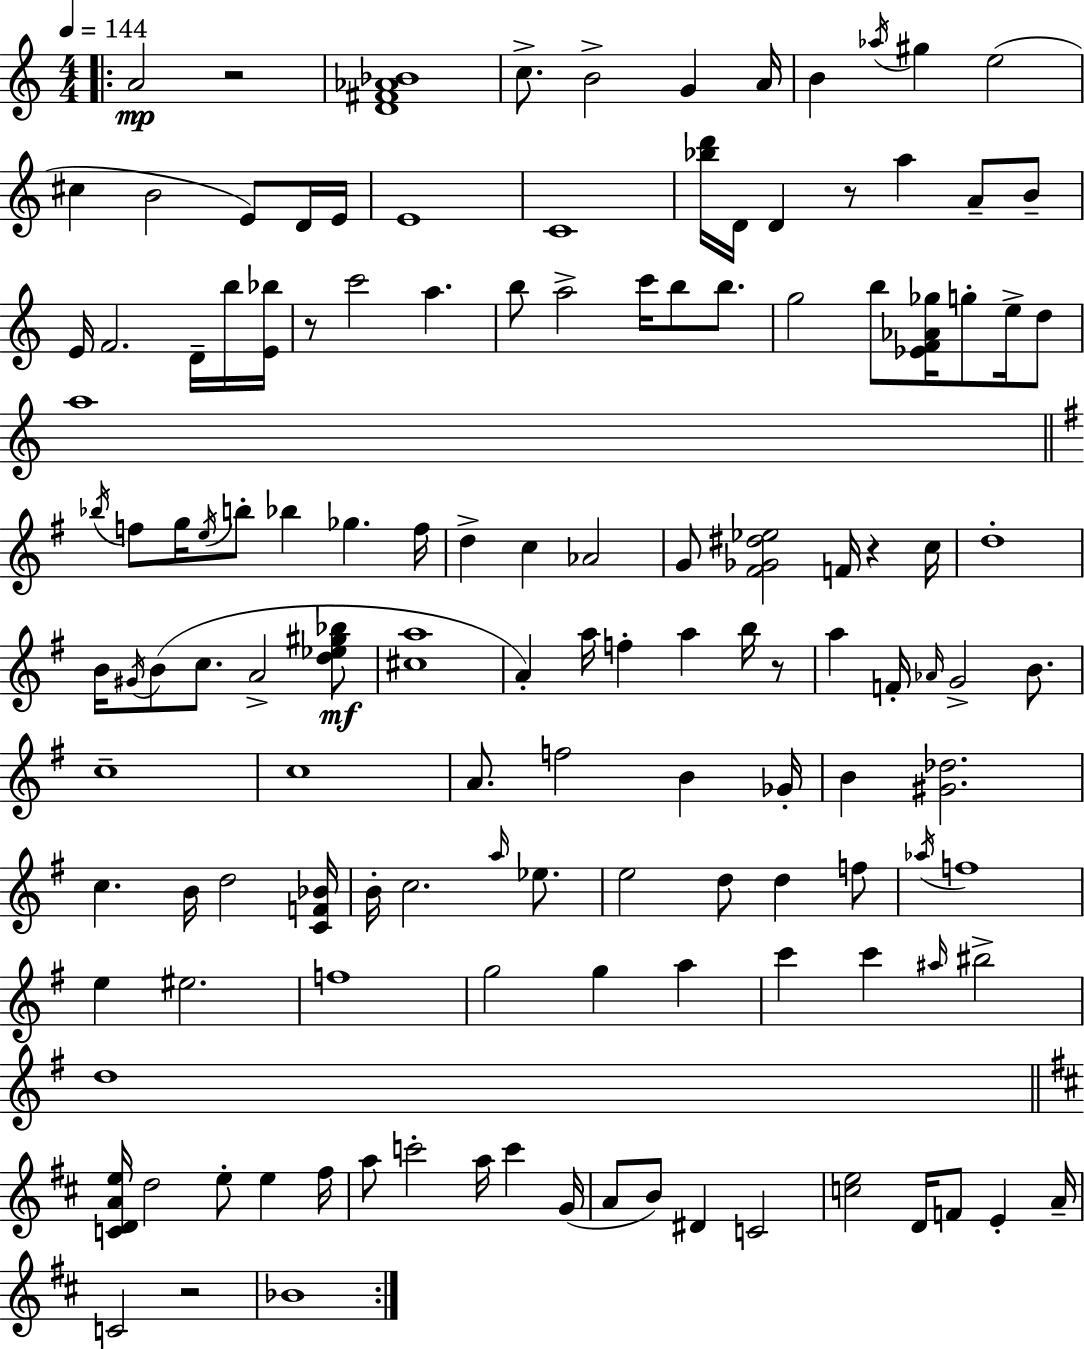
A4/h R/h [D4,F#4,Ab4,Bb4]/w C5/e. B4/h G4/q A4/s B4/q {Ab5/s} G#5/q E5/h C#5/q B4/h E4/e D4/s E4/s E4/w C4/w [Bb5,D6]/s D4/s D4/q R/e A5/q A4/e B4/e E4/s F4/h. D4/s B5/s [E4,Bb5]/s R/e C6/h A5/q. B5/e A5/h C6/s B5/e B5/e. G5/h B5/e [Eb4,F4,Ab4,Gb5]/s G5/e E5/s D5/e A5/w {Bb5/s} F5/e G5/s {E5/s} B5/e Bb5/q Gb5/q. F5/s D5/q C5/q Ab4/h G4/e [F#4,Gb4,D#5,Eb5]/h F4/s R/q C5/s D5/w B4/s {G#4/s} B4/e C5/e. A4/h [D5,Eb5,G#5,Bb5]/e [C#5,A5]/w A4/q A5/s F5/q A5/q B5/s R/e A5/q F4/s {Ab4/s} G4/h B4/e. C5/w C5/w A4/e. F5/h B4/q Gb4/s B4/q [G#4,Db5]/h. C5/q. B4/s D5/h [C4,F4,Bb4]/s B4/s C5/h. {A5/s} Eb5/e. E5/h D5/e D5/q F5/e {Ab5/s} F5/w E5/q E#5/h. F5/w G5/h G5/q A5/q C6/q C6/q {A#5/s} B#5/h D5/w [C4,D4,A4,E5]/s D5/h E5/e E5/q F#5/s A5/e C6/h A5/s C6/q G4/s A4/e B4/e D#4/q C4/h [C5,E5]/h D4/s F4/e E4/q A4/s C4/h R/h Bb4/w